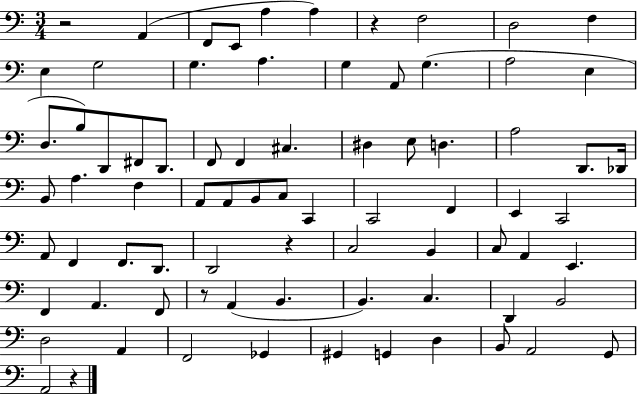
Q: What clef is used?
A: bass